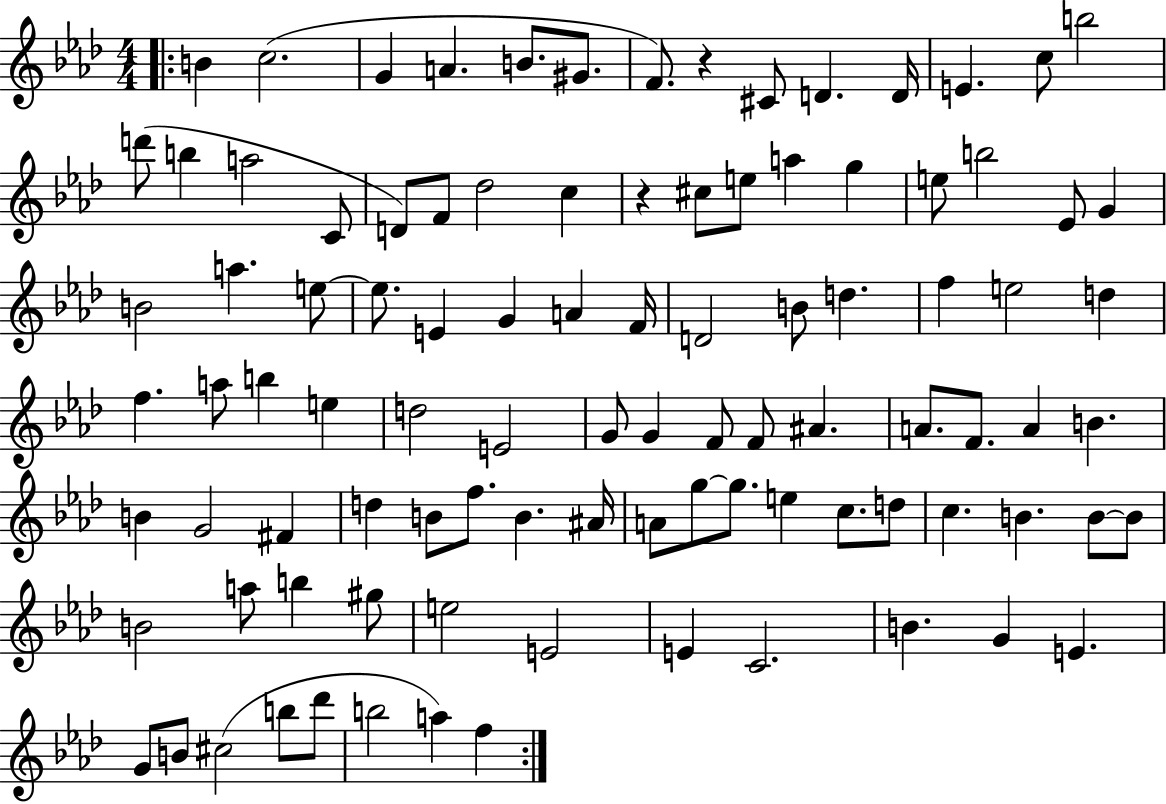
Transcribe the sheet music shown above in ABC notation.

X:1
T:
M:4/4
L:1/8
K:Ab
|: =B2 (c6 | G2 =A3 =B3/2 ^G3/2 | F3/2) z2 ^C =D3 =D/2 | =E3 c =b4 |
(=d' =b2 =a4 C | =D) F _d4 c2 | z2 ^c =e =a2 g2 | =e =b4 _E G2 |
=B4 =a3 =e- | =e3/2 =E2 G2 =A2 F/2 | =D4 =B =d3 | f2 =e4 =d2 |
f3 =a =b2 =e2 | =d4 =E4 | G G2 F F ^A3 | =A3/2 F3/2 =A2 =B3 |
=B2 G4 ^F2 | =d2 =B f3/2 =B3 ^A/2 | =A g- g3/2 =e2 c3/2 =d | c3 =B3 =B- =B |
=B4 =a =b2 ^g | =e4 =E4 | =E2 C6 | =B3 G2 =E3 |
G =B (^c4 =b d' | =b4 =a2) f2 :|